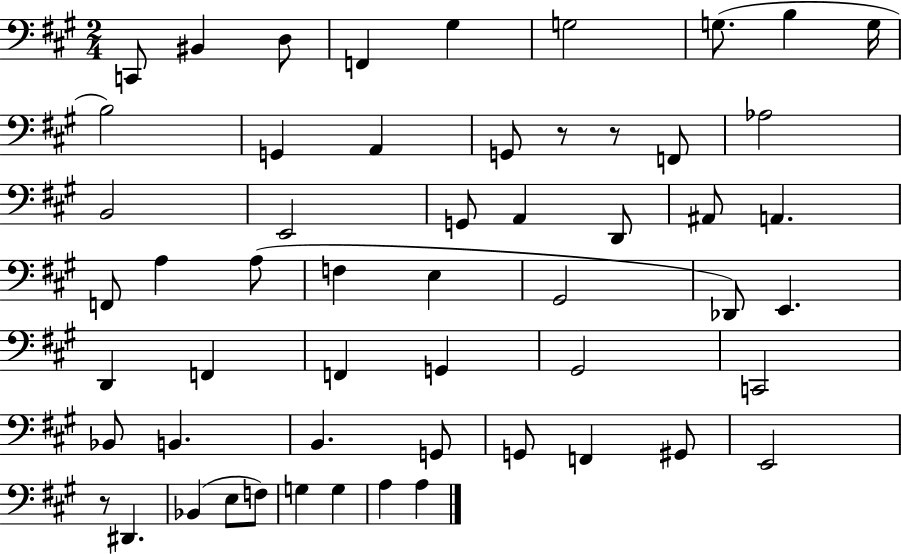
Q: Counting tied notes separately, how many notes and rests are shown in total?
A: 55